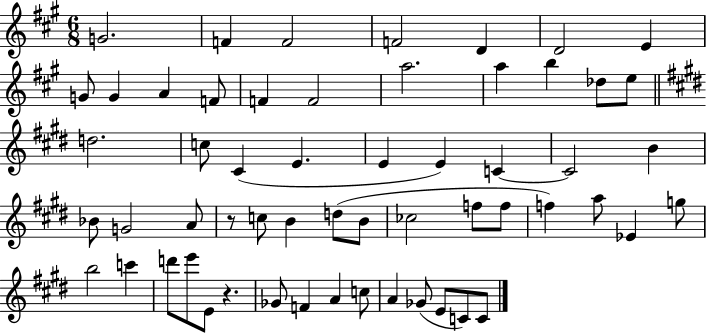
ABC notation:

X:1
T:
M:6/8
L:1/8
K:A
=G6 | =F2 =F4 | =F4 D2 | D4 E2 |
=G =G2 A2 =F | =F2 =F4 | a6 | a2 b2 _d e ||
K:E
=d6 | =c (^C2 E3 | E2 E2) =C2- | =C4 B2 |
_B =G4 A | z =c B2 (=d B | _c4 =f =f | =f2) a _E2 =g |
b4 =c'2 | =d' e' E z3 | _G =F2 A2 =c | A2 (_G E =C) =C |]